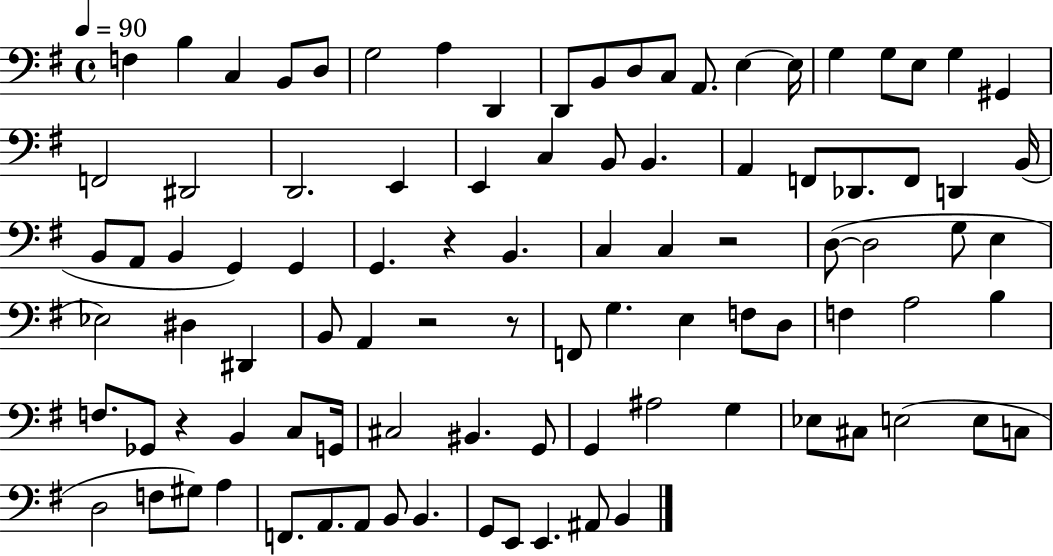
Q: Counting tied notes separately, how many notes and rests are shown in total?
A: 95